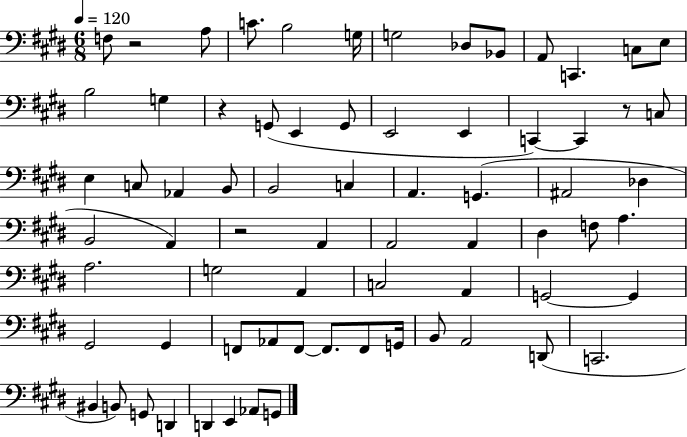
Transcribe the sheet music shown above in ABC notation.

X:1
T:
M:6/8
L:1/8
Q:1/4=120
K:E clef=bass
=F, z4 A, | =C3/2 B,4 =G,/2 | =G,4 _D, _B,, | A,, =C,,3 =C, E, |
B,4 =G,2 | z2 (=G,, E,,2 =G,, | E,,4 E,,2 | =C,,2-) =C,,2 z =C, |
E,2 =C, _A,,2 B,, | B,,4 =C,2 | A,,3 (=G,,3 | ^A,,4 _D,2 |
B,,4 A,,2) | z4 A,,2 | A,,4 A,,2 | D,2 =F, A,3 |
A,6 | =G,4 A,,2 | =C,4 A,,2 | =G,,4- =G,,2 |
G,,4 G,,2 | =F,, _A,, =F,,- =F,,3/2 =F,, =G,,/2 | B,, A,,4 (=D,, | =C,,6 |
^B,,2 =B,,) =G,, =D,,2 | =D,,2 E,,2 _A,, =G,, |]